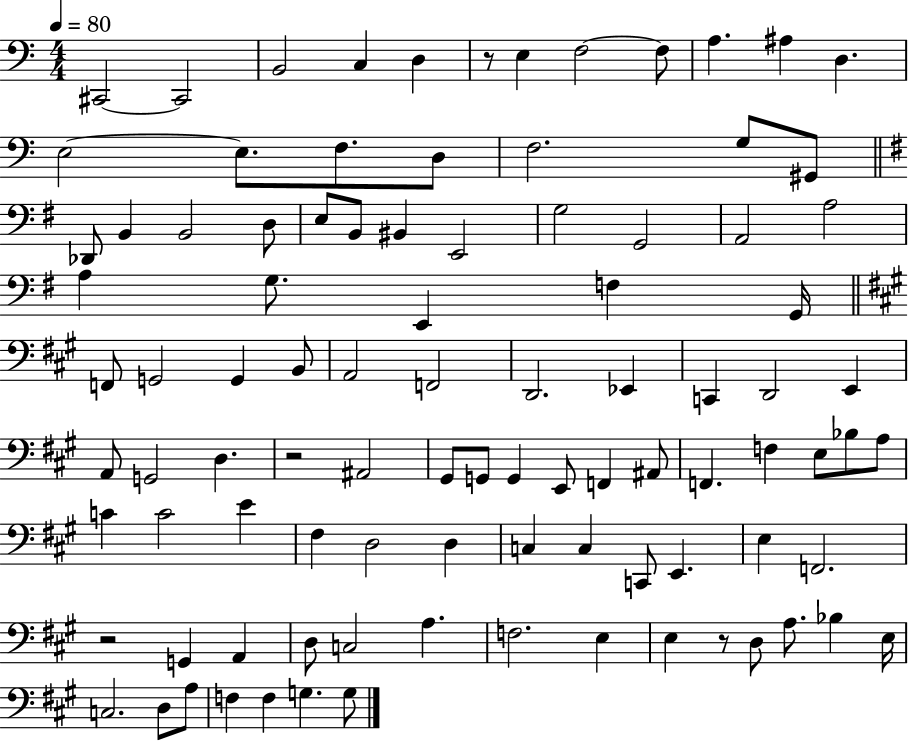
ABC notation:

X:1
T:
M:4/4
L:1/8
Q:1/4=80
K:C clef=bass
^C,,4- ^C,,4 | B,,4 C,2 D,2 | z E,2 F,4- F, | A,3 ^A,2 D,3 |
E,4- E,3/2 F,3/2 D, | F,6 G, ^G,, ||
K:G clef=bass
_D,, B,,2 B,,4 =D, | E, B,, ^B,,2 E,,4 | G,4 G,,4 | A,,4 A,4 |
A,2 G,3/2 E,,2 =F,2 G,,/2 ||
K:A clef=bass
=F,, =G,,4 =G,,2 B,, | A,,4 =F,,4 | D,,6 _E,,2 | =C,,2 D,,4 E,,2 |
A,, =G,,4 D,3 | z4 ^A,,4 | G,, =G,, =G,,2 E,, =F,,2 ^A,, | =F,,3 =F,2 E, _B, A, |
=C2 =C4 E2 | F,2 D,4 D,2 | =C,2 =C,2 =C,, E,,3 | E,2 =F,,6 |
z4 =G,,2 A,,2 | D, =C,4 A,3 | =F,6 E,2 | E,2 z D, A,3/2 _B,2 E,/2 |
=C,6 D, A, | =F,2 =F,2 =G,3 =G, |]